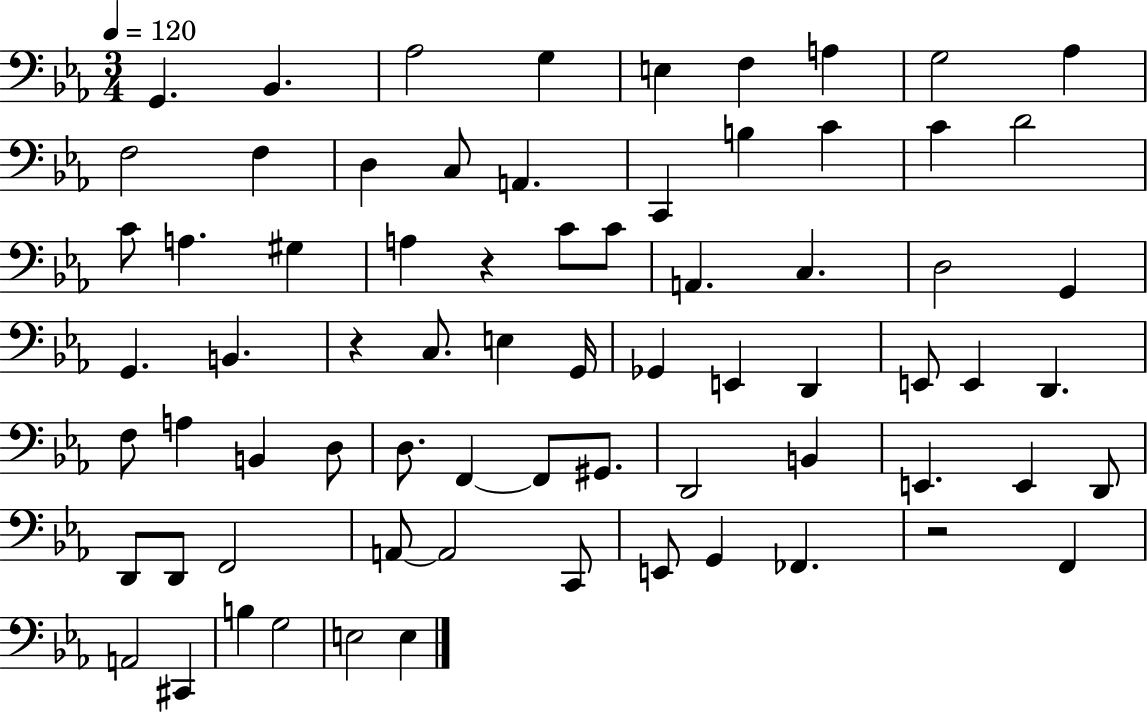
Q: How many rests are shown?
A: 3